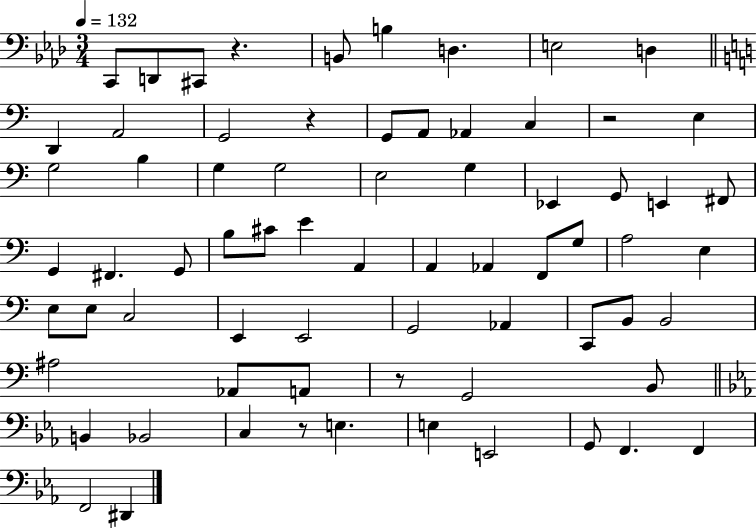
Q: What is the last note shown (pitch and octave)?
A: D#2